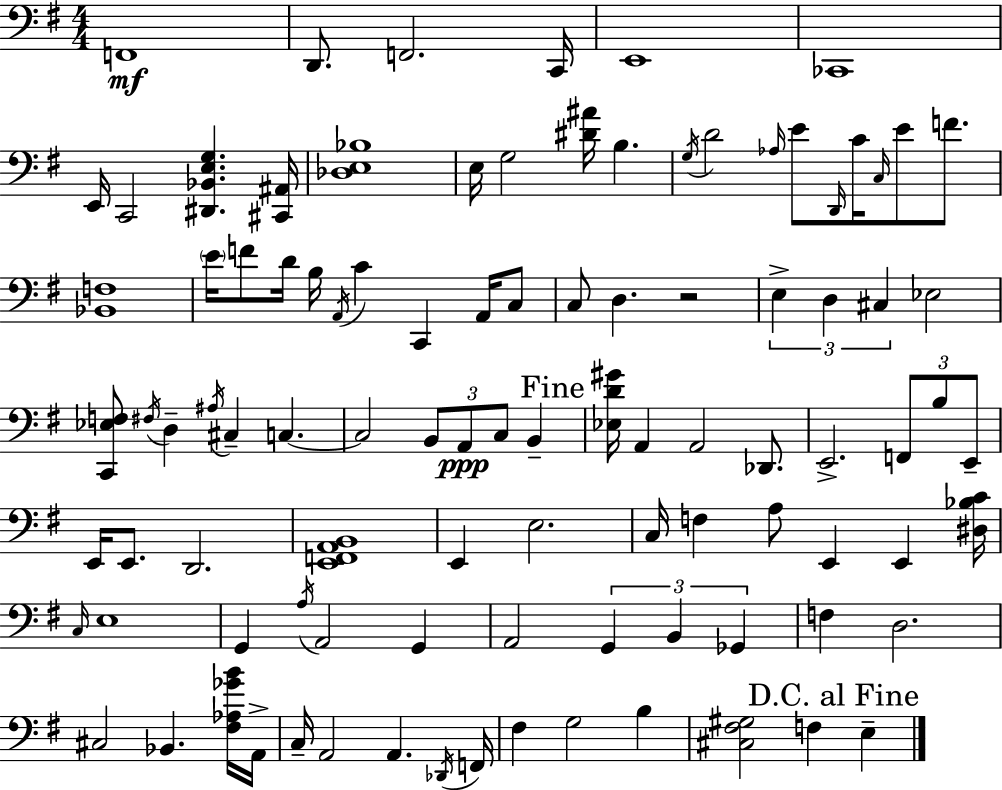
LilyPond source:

{
  \clef bass
  \numericTimeSignature
  \time 4/4
  \key e \minor
  f,1\mf | d,8. f,2. c,16 | e,1 | ces,1 | \break e,16 c,2 <dis, bes, e g>4. <cis, ais,>16 | <des e bes>1 | e16 g2 <dis' ais'>16 b4. | \acciaccatura { g16 } d'2 \grace { aes16 } e'8 \grace { d,16 } c'16 \grace { c16 } e'8 f'8. | \break <bes, f>1 | \parenthesize e'16 f'8 d'16 b16 \acciaccatura { a,16 } c'4 c,4 a,16 c8 | c8 d4. r2 | \tuplet 3/2 { e4-> d4 cis4 } ees2 | \break <c, ees f>8 \acciaccatura { fis16 } d4-- \acciaccatura { ais16 } cis4-- c4.~ | c2 \tuplet 3/2 { b,8 a,8\ppp c8 } b,4-- | \once \override Score.RehearsalMark.break-visibility = #begin-of-line-invisible \once \override Score.RehearsalMark.self-alignment-X = #RIGHT \mark "Fine" <ees d' gis'>16 a,4 a,2 des,8. | e,2.-> \tuplet 3/2 { f,8 b8 e,8-- } | \break e,16 e,8. d,2. | <e, f, a, b,>1 | e,4 e2. | c16 f4 a8 e,4 e,4 <dis bes c'>16 | \break \grace { c16 } e1 | g,4 \acciaccatura { a16 } a,2 g,4 | a,2 \tuplet 3/2 { g,4 b,4 ges,4 } | f4 d2. | \break cis2 bes,4. <fis aes ges' b'>16 a,16-> | c16-- a,2 a,4. \acciaccatura { des,16 } f,16 | fis4 g2 b4 | <cis fis gis>2 f4 e4-- | \break \once \override Score.RehearsalMark.break-visibility = #begin-of-line-invisible \once \override Score.RehearsalMark.self-alignment-X = #RIGHT \mark "D.C. al Fine" \bar "|."
}